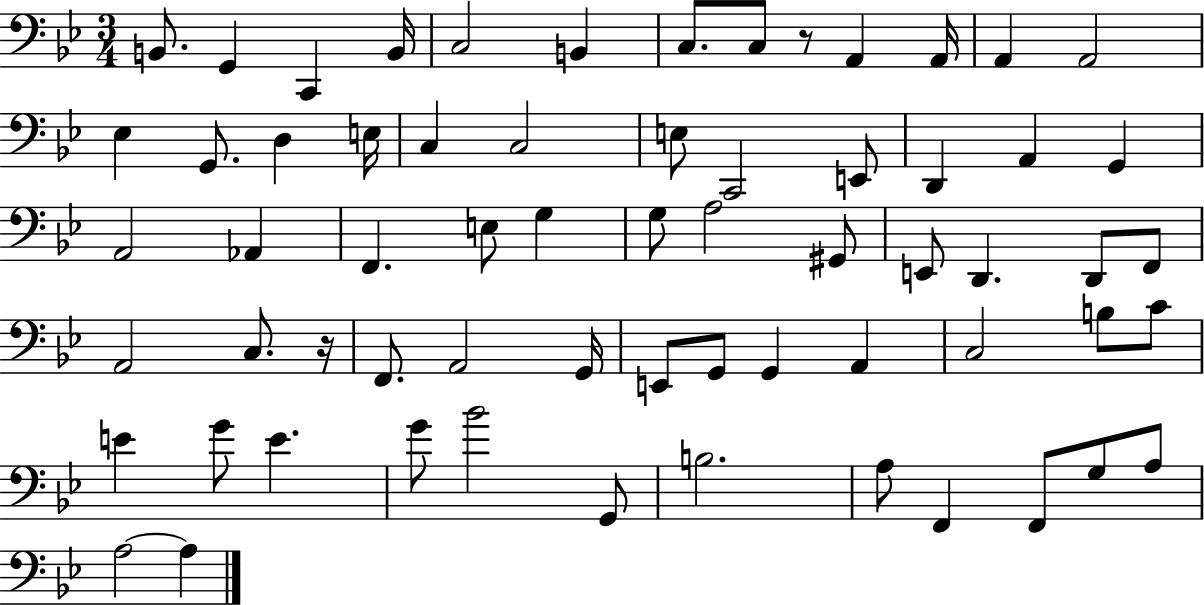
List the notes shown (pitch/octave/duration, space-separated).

B2/e. G2/q C2/q B2/s C3/h B2/q C3/e. C3/e R/e A2/q A2/s A2/q A2/h Eb3/q G2/e. D3/q E3/s C3/q C3/h E3/e C2/h E2/e D2/q A2/q G2/q A2/h Ab2/q F2/q. E3/e G3/q G3/e A3/h G#2/e E2/e D2/q. D2/e F2/e A2/h C3/e. R/s F2/e. A2/h G2/s E2/e G2/e G2/q A2/q C3/h B3/e C4/e E4/q G4/e E4/q. G4/e Bb4/h G2/e B3/h. A3/e F2/q F2/e G3/e A3/e A3/h A3/q